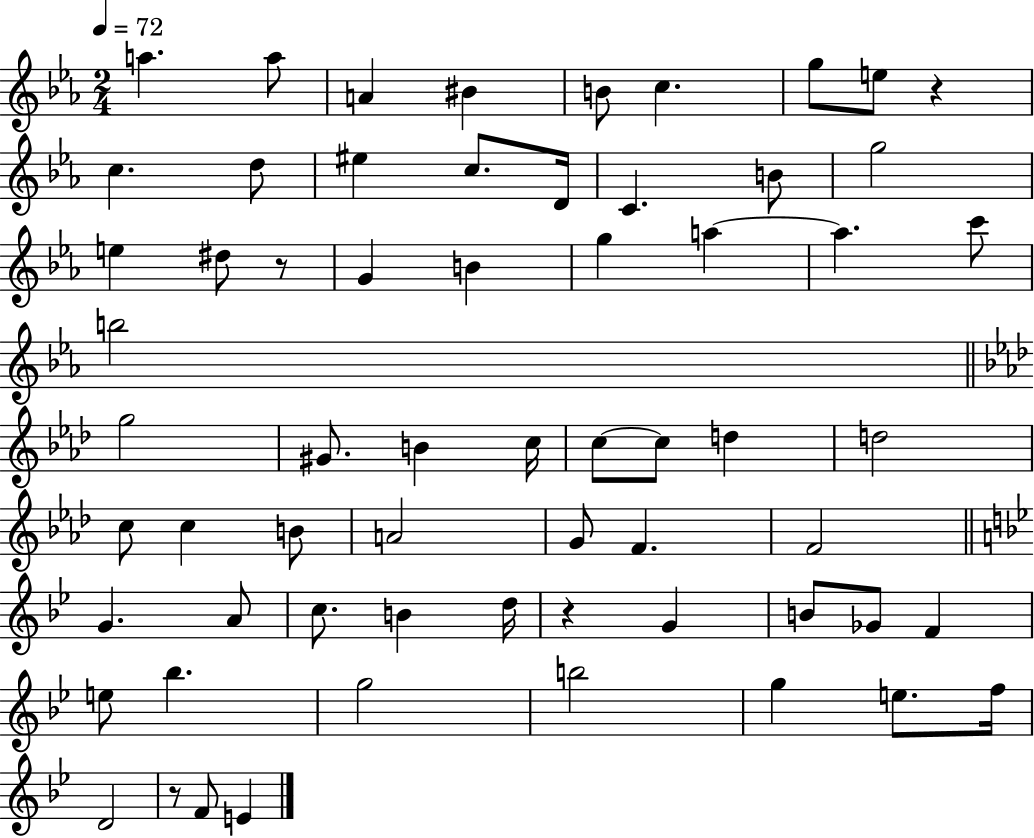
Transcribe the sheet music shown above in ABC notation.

X:1
T:
M:2/4
L:1/8
Q:1/4=72
K:Eb
=a3 =a | =A2 ^B2 | =B c3 | g =e z2 |
c3 d | ^e2 c3/2 D/2 | C3 =B | g4 |
=e2 ^d z | G2 =B2 | g2 =a2- | =a3 c' |
=b4 ||
K:Ab
g4 | ^G3/2 =B2 c/2 | c- c =d2 | =d4 |
c c2 =B | =A4 | G F3 | F4 ||
K:Gm
G3 A | c3/2 =B2 d/2 | z2 G2 | =B _G F2 |
=e b3 | g4 | =b4 | g2 =e3/2 f/2 |
D4 | z F =E2 |]